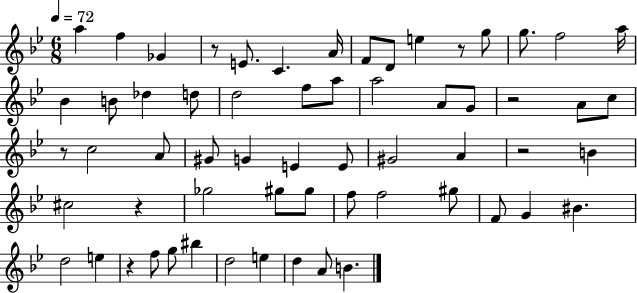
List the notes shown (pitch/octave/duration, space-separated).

A5/q F5/q Gb4/q R/e E4/e. C4/q. A4/s F4/e D4/e E5/q R/e G5/e G5/e. F5/h A5/s Bb4/q B4/e Db5/q D5/e D5/h F5/e A5/e A5/h A4/e G4/e R/h A4/e C5/e R/e C5/h A4/e G#4/e G4/q E4/q E4/e G#4/h A4/q R/h B4/q C#5/h R/q Gb5/h G#5/e G#5/e F5/e F5/h G#5/e F4/e G4/q B#4/q. D5/h E5/q R/q F5/e G5/e B#5/q D5/h E5/q D5/q A4/e B4/q.